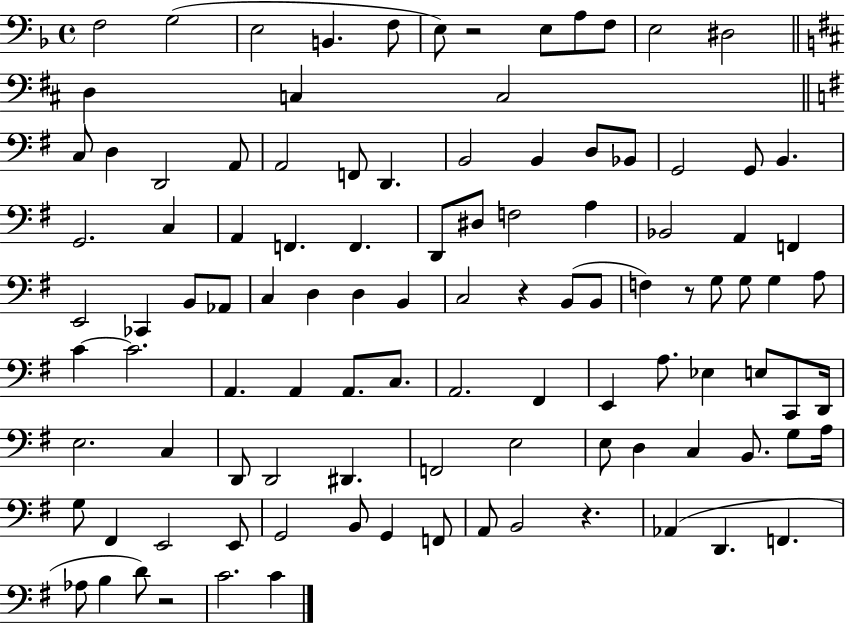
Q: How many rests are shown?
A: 5